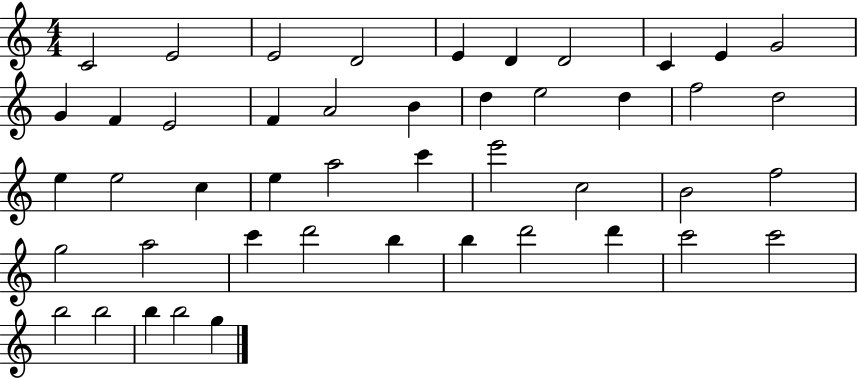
{
  \clef treble
  \numericTimeSignature
  \time 4/4
  \key c \major
  c'2 e'2 | e'2 d'2 | e'4 d'4 d'2 | c'4 e'4 g'2 | \break g'4 f'4 e'2 | f'4 a'2 b'4 | d''4 e''2 d''4 | f''2 d''2 | \break e''4 e''2 c''4 | e''4 a''2 c'''4 | e'''2 c''2 | b'2 f''2 | \break g''2 a''2 | c'''4 d'''2 b''4 | b''4 d'''2 d'''4 | c'''2 c'''2 | \break b''2 b''2 | b''4 b''2 g''4 | \bar "|."
}